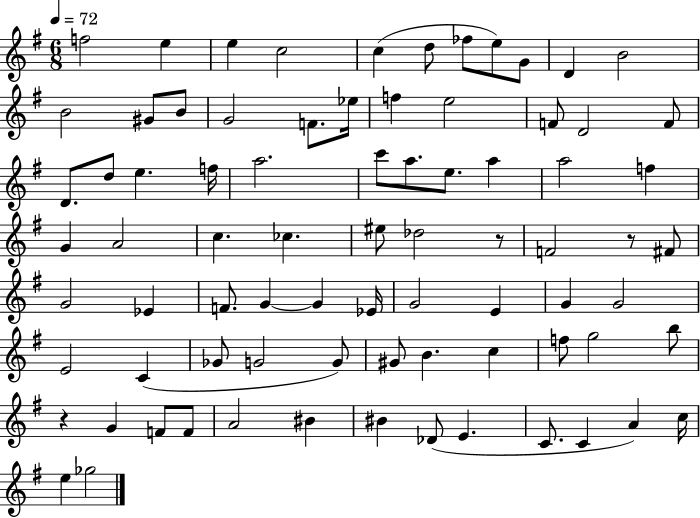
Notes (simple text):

F5/h E5/q E5/q C5/h C5/q D5/e Fb5/e E5/e G4/e D4/q B4/h B4/h G#4/e B4/e G4/h F4/e. Eb5/s F5/q E5/h F4/e D4/h F4/e D4/e. D5/e E5/q. F5/s A5/h. C6/e A5/e. E5/e. A5/q A5/h F5/q G4/q A4/h C5/q. Cb5/q. E#5/e Db5/h R/e F4/h R/e F#4/e G4/h Eb4/q F4/e. G4/q G4/q Eb4/s G4/h E4/q G4/q G4/h E4/h C4/q Gb4/e G4/h G4/e G#4/e B4/q. C5/q F5/e G5/h B5/e R/q G4/q F4/e F4/e A4/h B#4/q B#4/q Db4/e E4/q. C4/e. C4/q A4/q C5/s E5/q Gb5/h